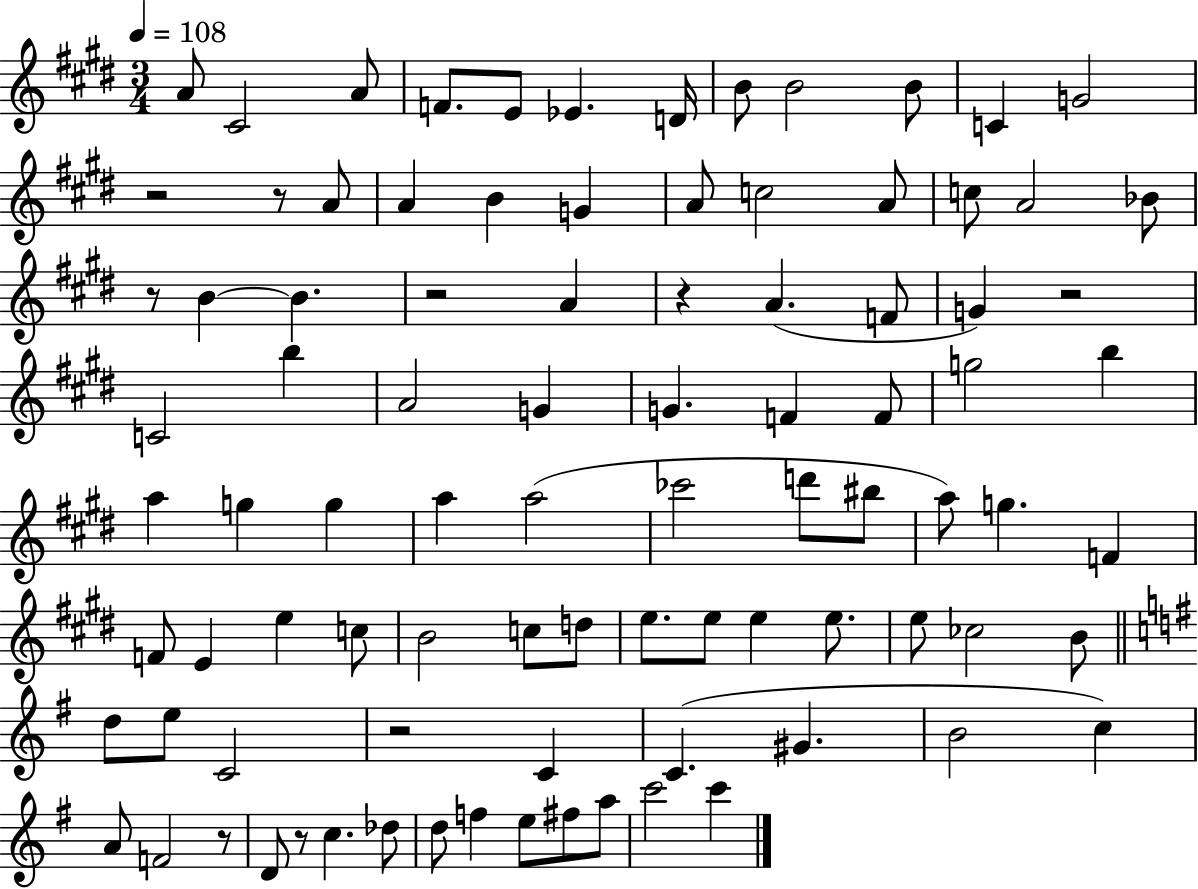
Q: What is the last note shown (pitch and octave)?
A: C6